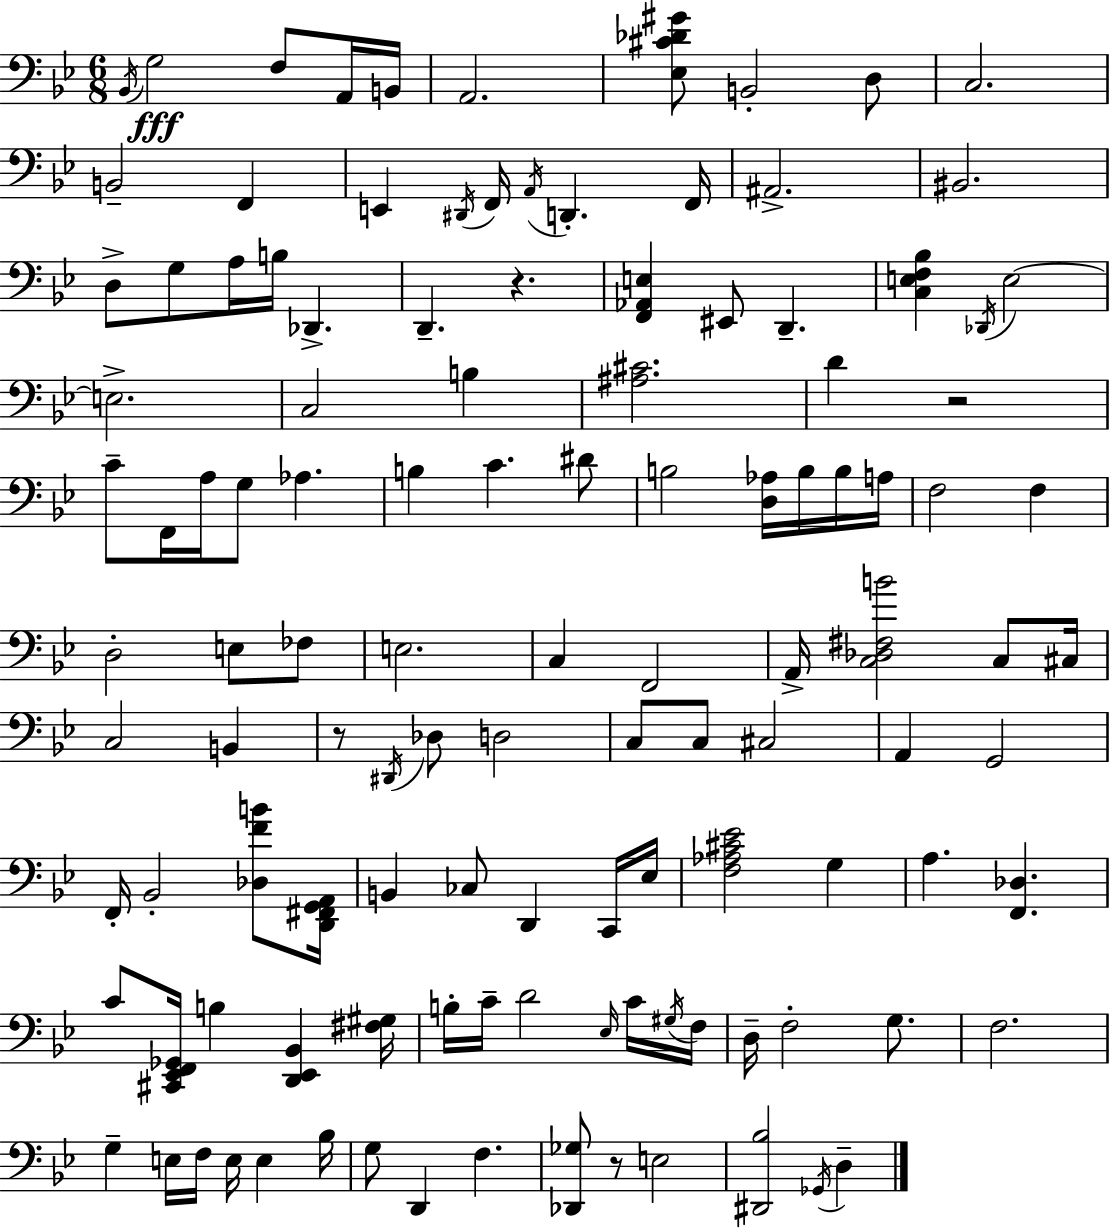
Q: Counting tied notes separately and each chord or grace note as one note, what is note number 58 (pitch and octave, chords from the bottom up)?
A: F2